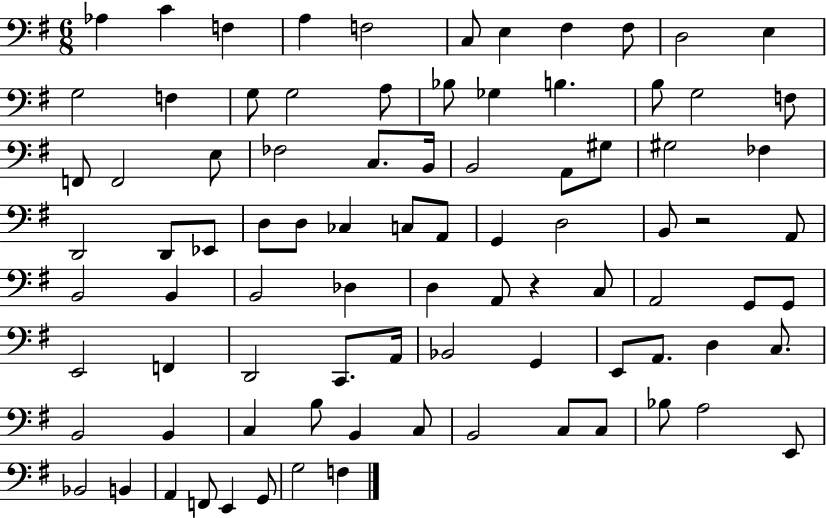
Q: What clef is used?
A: bass